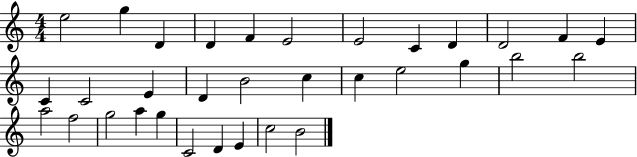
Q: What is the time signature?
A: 4/4